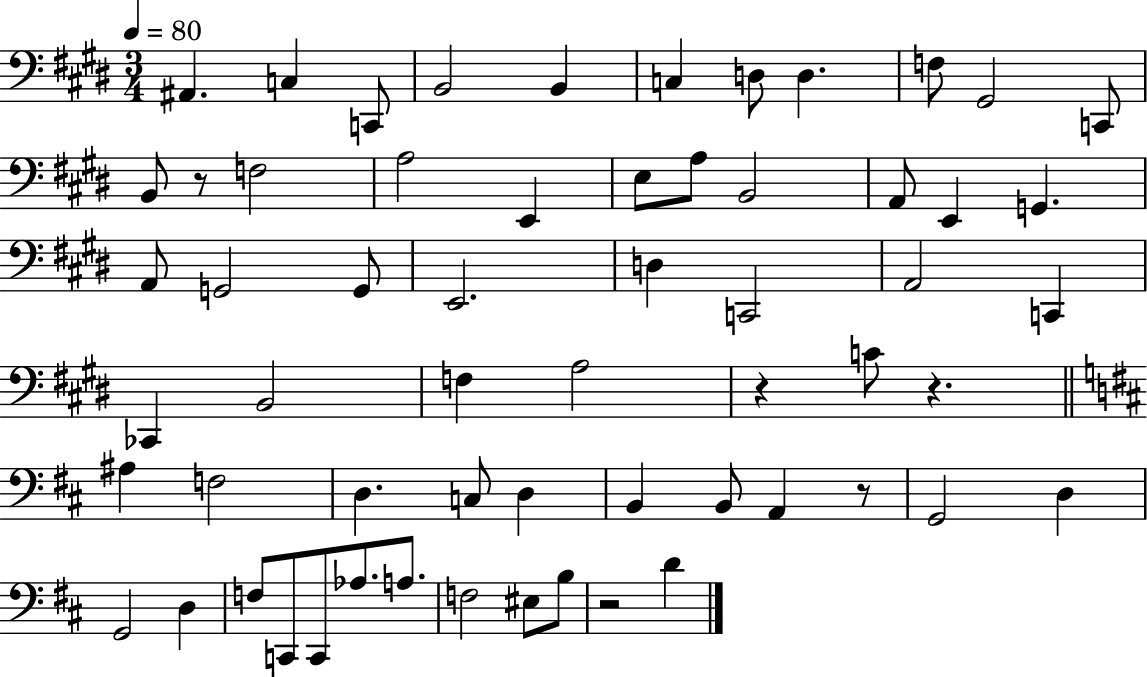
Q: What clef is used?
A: bass